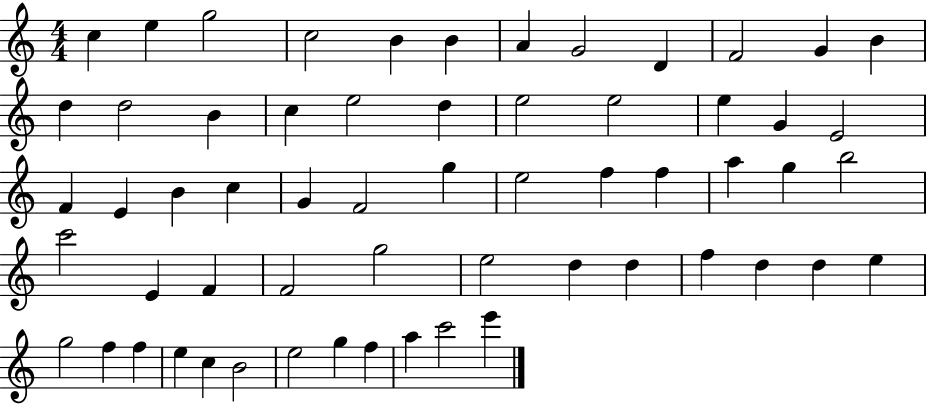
C5/q E5/q G5/h C5/h B4/q B4/q A4/q G4/h D4/q F4/h G4/q B4/q D5/q D5/h B4/q C5/q E5/h D5/q E5/h E5/h E5/q G4/q E4/h F4/q E4/q B4/q C5/q G4/q F4/h G5/q E5/h F5/q F5/q A5/q G5/q B5/h C6/h E4/q F4/q F4/h G5/h E5/h D5/q D5/q F5/q D5/q D5/q E5/q G5/h F5/q F5/q E5/q C5/q B4/h E5/h G5/q F5/q A5/q C6/h E6/q